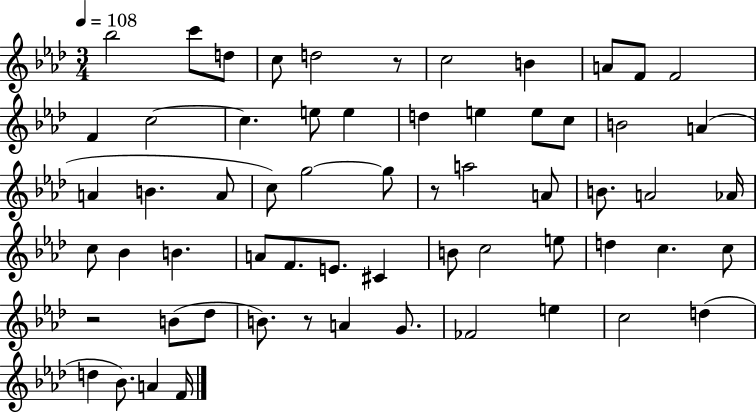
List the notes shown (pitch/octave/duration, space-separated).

Bb5/h C6/e D5/e C5/e D5/h R/e C5/h B4/q A4/e F4/e F4/h F4/q C5/h C5/q. E5/e E5/q D5/q E5/q E5/e C5/e B4/h A4/q A4/q B4/q. A4/e C5/e G5/h G5/e R/e A5/h A4/e B4/e. A4/h Ab4/s C5/e Bb4/q B4/q. A4/e F4/e. E4/e. C#4/q B4/e C5/h E5/e D5/q C5/q. C5/e R/h B4/e Db5/e B4/e. R/e A4/q G4/e. Fb4/h E5/q C5/h D5/q D5/q Bb4/e. A4/q F4/s